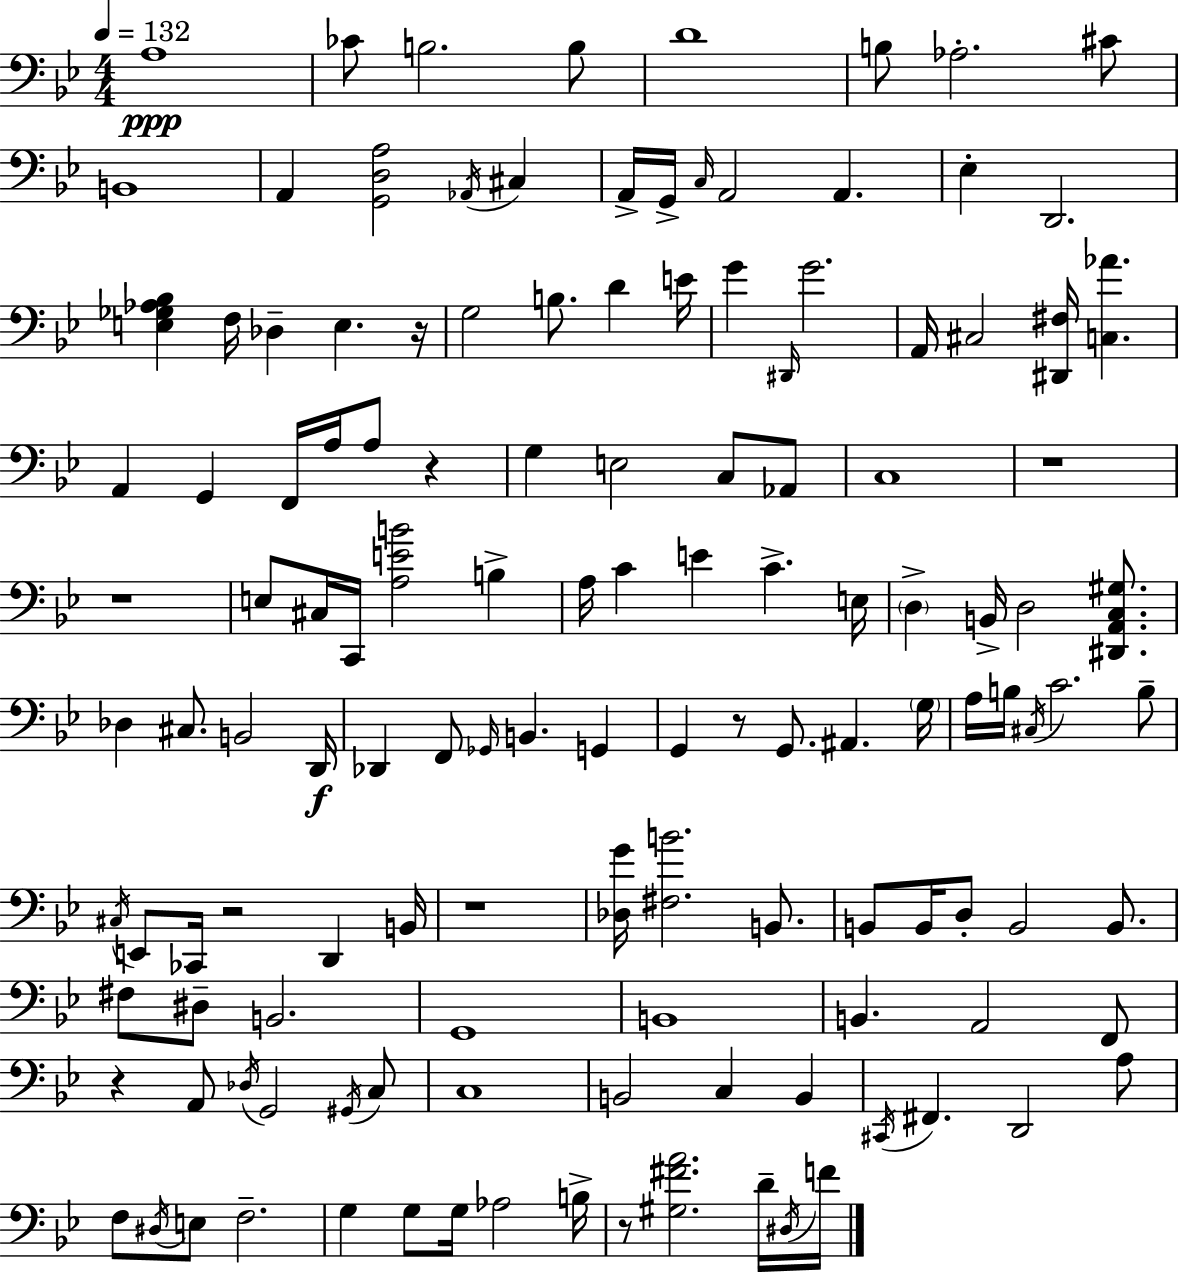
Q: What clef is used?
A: bass